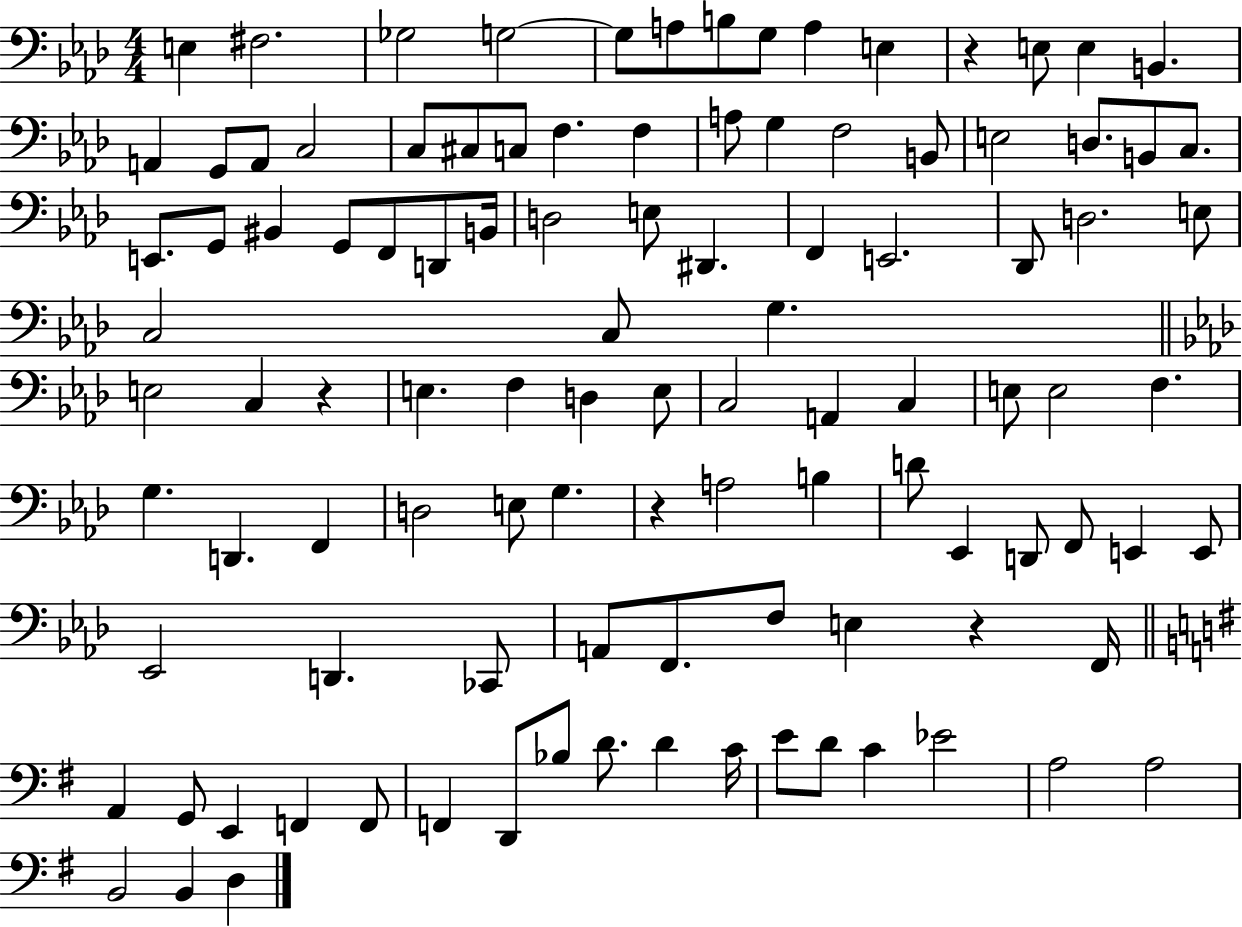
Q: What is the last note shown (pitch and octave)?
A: D3